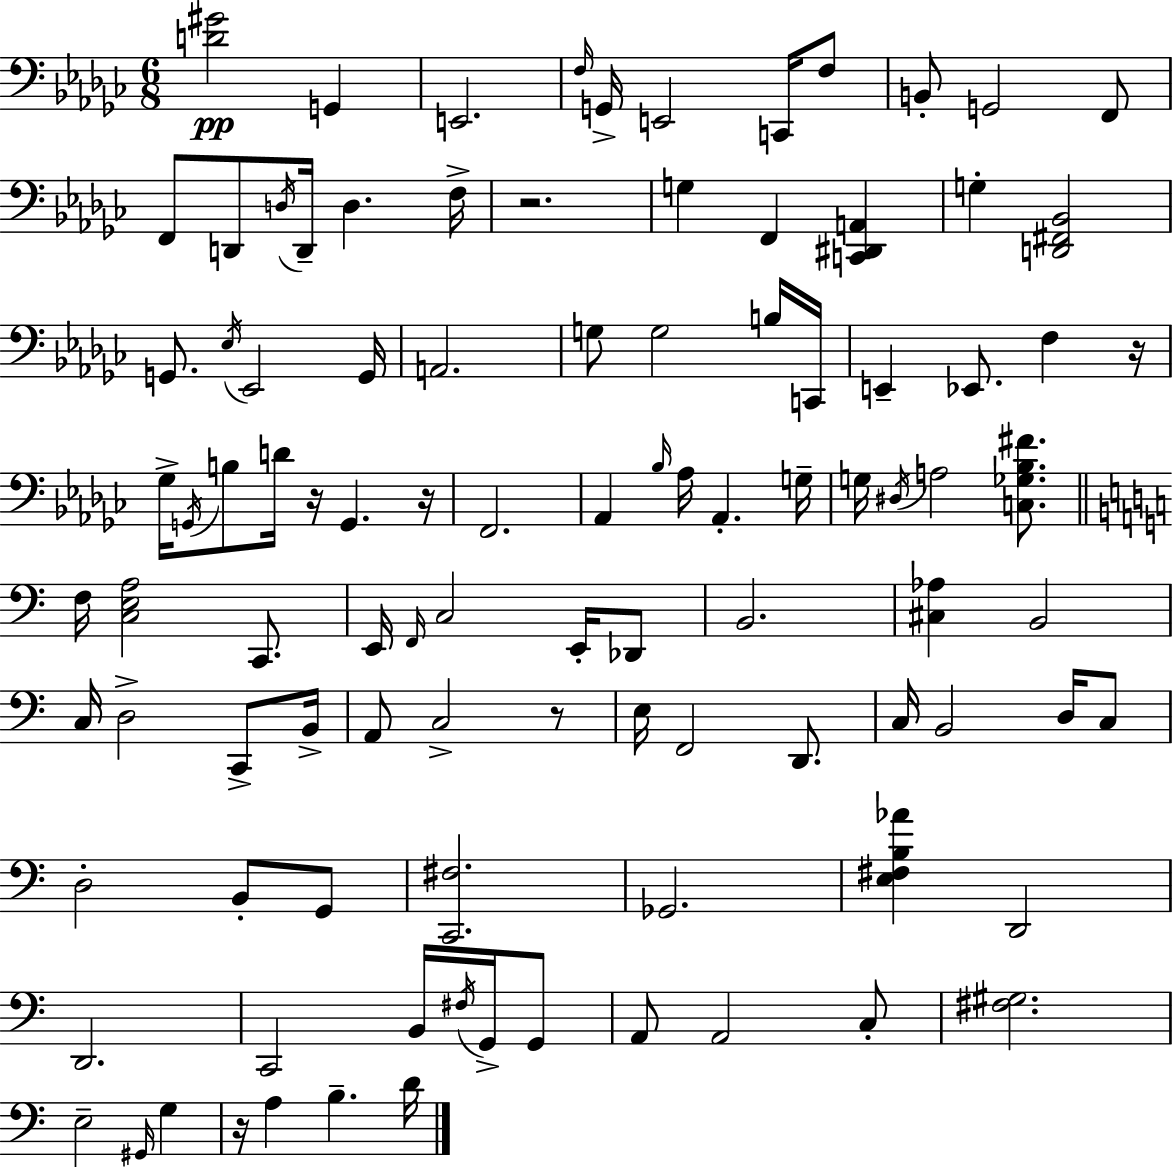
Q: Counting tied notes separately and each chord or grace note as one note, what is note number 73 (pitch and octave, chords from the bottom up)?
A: C3